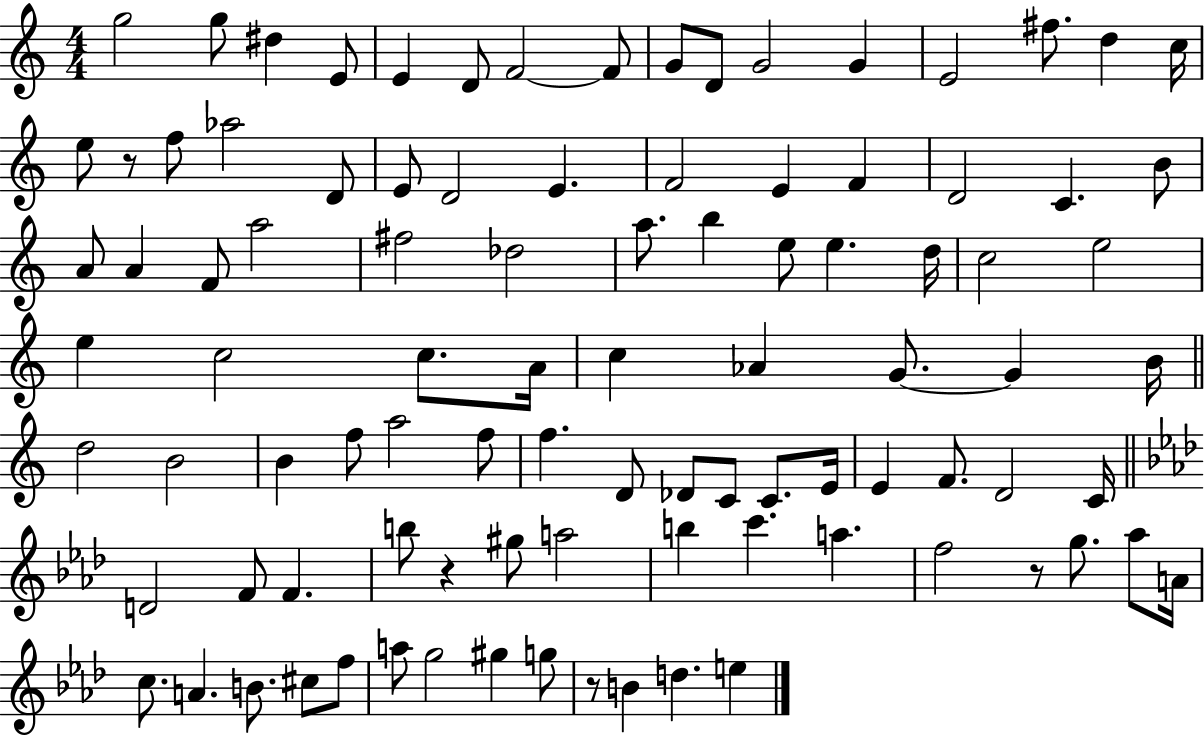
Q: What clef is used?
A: treble